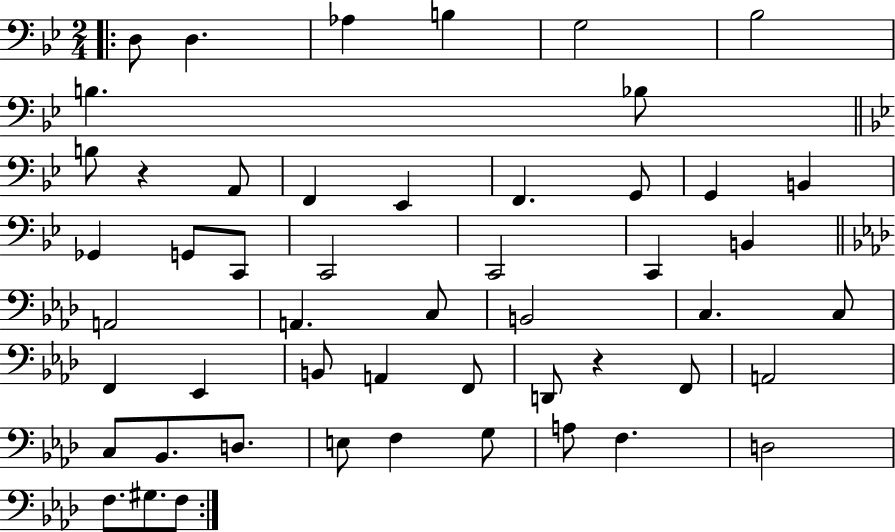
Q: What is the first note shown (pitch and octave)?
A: D3